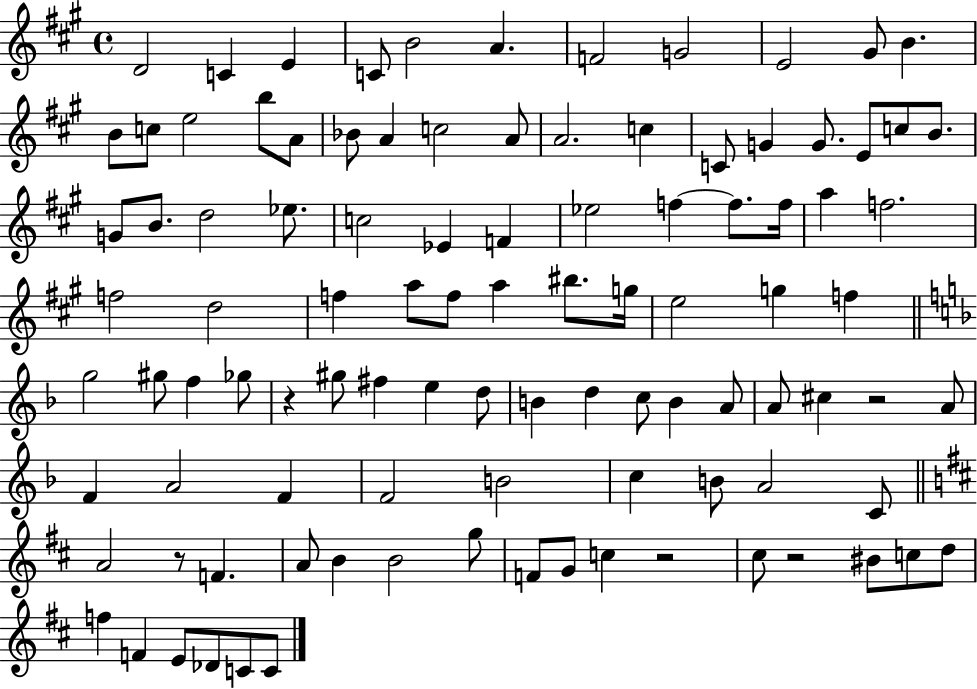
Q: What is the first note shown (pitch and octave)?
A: D4